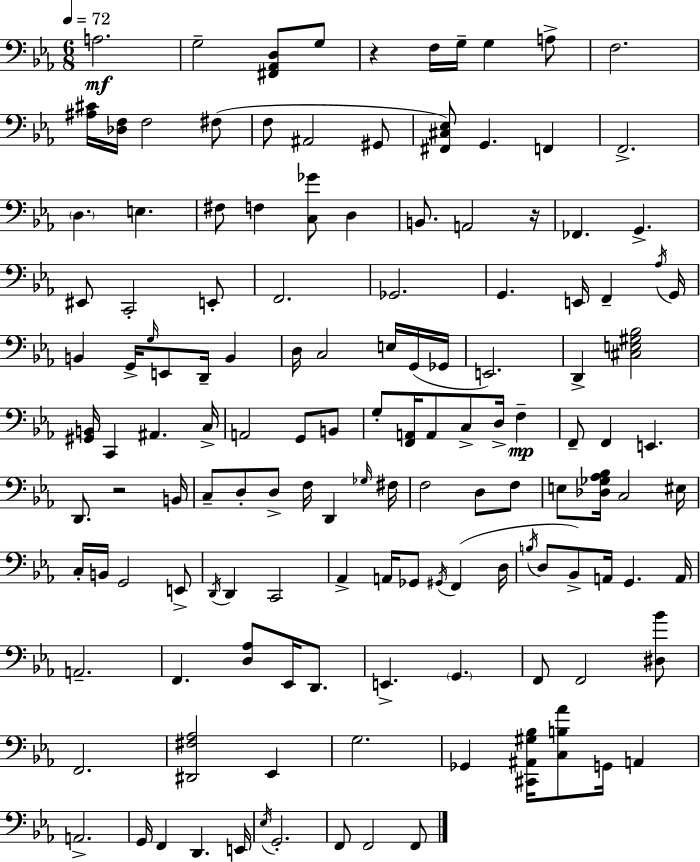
A3/h. G3/h [F#2,Ab2,D3]/e G3/e R/q F3/s G3/s G3/q A3/e F3/h. [A#3,C#4]/s [Db3,F3]/s F3/h F#3/e F3/e A#2/h G#2/e [F#2,C#3,Eb3]/e G2/q. F2/q F2/h. D3/q. E3/q. F#3/e F3/q [C3,Gb4]/e D3/q B2/e. A2/h R/s Fb2/q. G2/q. E#2/e C2/h E2/e F2/h. Gb2/h. G2/q. E2/s F2/q {Ab3/s} G2/s B2/q G2/s {G3/s} E2/e D2/s B2/q D3/s C3/h E3/s G2/s Gb2/s E2/h. D2/q [C#3,E3,G#3,Bb3]/h [G#2,B2]/s C2/q A#2/q. C3/s A2/h G2/e B2/e G3/e [F2,A2]/s A2/e C3/e D3/s F3/q F2/e F2/q E2/q. D2/e. R/h B2/s C3/e D3/e D3/e F3/s D2/q {Gb3/s} F#3/s F3/h D3/e F3/e E3/e [Db3,Gb3,Ab3,Bb3]/s C3/h E#3/s C3/s B2/s G2/h E2/e {D2/s} D2/q C2/h Ab2/q A2/s Gb2/e {G#2/s} F2/q D3/s {B3/s} D3/e Bb2/e A2/s G2/q. A2/s A2/h. F2/q. [D3,Ab3]/e Eb2/s D2/e. E2/q. G2/q. F2/e F2/h [D#3,Bb4]/e F2/h. [D#2,F#3,Ab3]/h Eb2/q G3/h. Gb2/q [C#2,A#2,G#3,Bb3]/s [C3,B3,Ab4]/e G2/s A2/q A2/h. G2/s F2/q D2/q. E2/s {Eb3/s} G2/h. F2/e F2/h F2/e